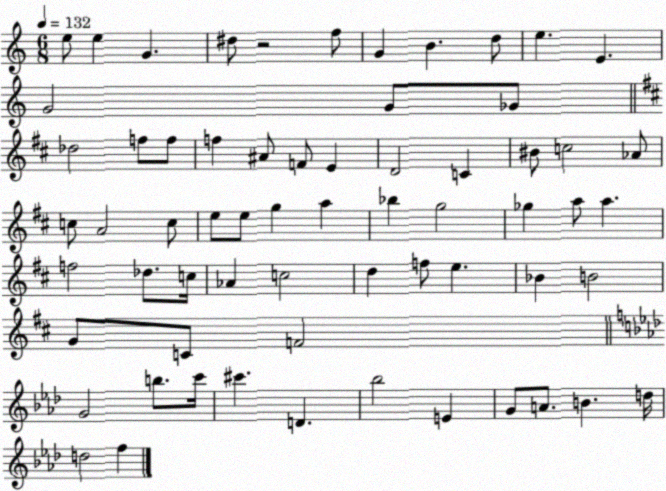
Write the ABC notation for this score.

X:1
T:
M:6/8
L:1/8
Q:1/4=132
K:C
e e2 G3 | ^d z4 f | G2 B3 d | e3 E3 |
G4 G _G ||
K:D
_d4 =f =f | =f2 ^A =F E2 | D4 =C2 | ^B =c4 _A |
=c A4 =c | e e g2 a2 | _b2 g4 | _g2 a a3 |
=f4 _d3/2 =c/2 | _A2 =c4 | d2 =f e3 | _B2 =B4 |
G =C =F4 ||
K:Ab
G4 =b3/2 c'/2 | ^c'3 =D3 | b4 =E2 | G =A3/2 =B3 =d/2 |
=d4 f2 |]